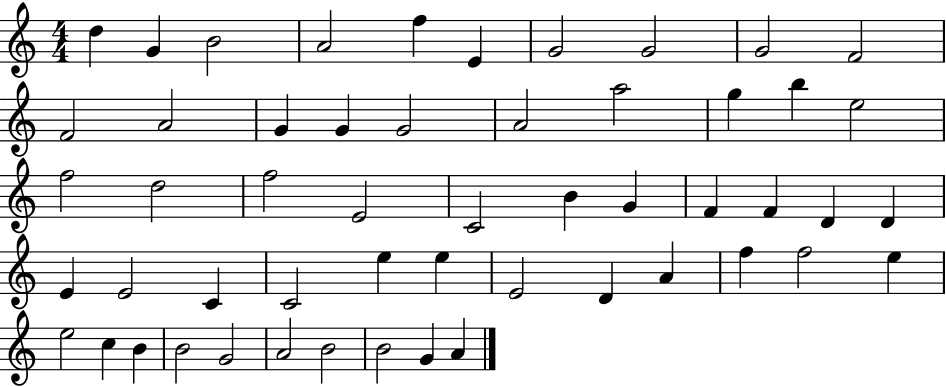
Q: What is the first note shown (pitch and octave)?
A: D5